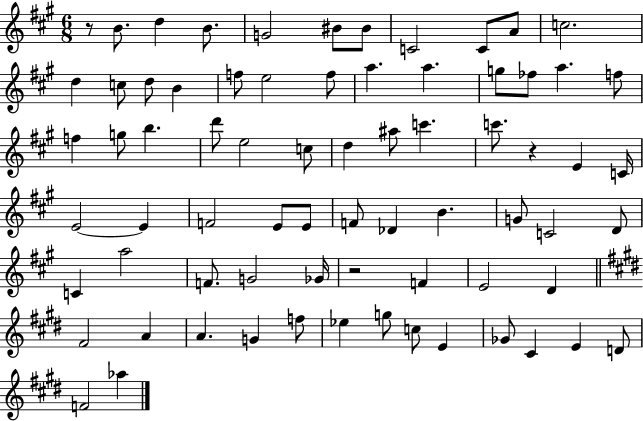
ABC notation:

X:1
T:
M:6/8
L:1/8
K:A
z B3/2 d2 B3/2 | =G4 ^B ^B | =C4 =C A | =c6 |
d2 =c d B2 | =f e4 =f | a3 a3 | =g _f a3 =f |
=f2 =g b3 | d' e4 =c | d2 ^a =c'3 | =c'3/2 z2 E2 =C/2 |
E4- E2 | =F4 E E | =F _D2 B3 | =G =C4 D |
=C2 a4 | =F3/2 =G4 _G/2 | z4 =F2 | E4 D2 ||
K:E
F4 A2 | A3 =G2 =f | _e2 =g =c =E2 | _G C2 E2 =D |
=F4 _a2 |]